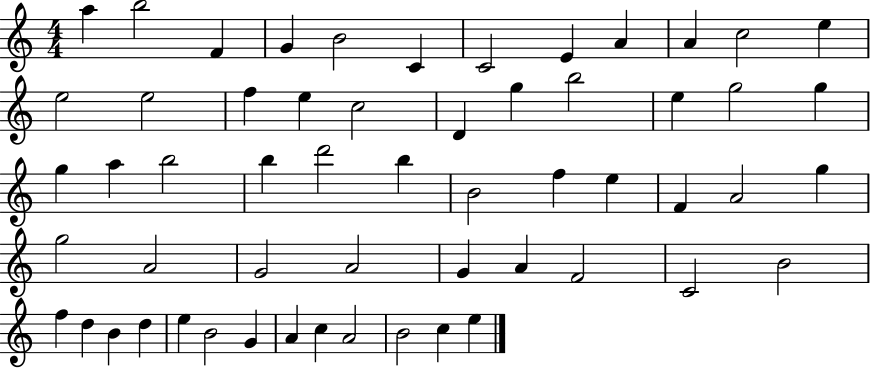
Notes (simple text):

A5/q B5/h F4/q G4/q B4/h C4/q C4/h E4/q A4/q A4/q C5/h E5/q E5/h E5/h F5/q E5/q C5/h D4/q G5/q B5/h E5/q G5/h G5/q G5/q A5/q B5/h B5/q D6/h B5/q B4/h F5/q E5/q F4/q A4/h G5/q G5/h A4/h G4/h A4/h G4/q A4/q F4/h C4/h B4/h F5/q D5/q B4/q D5/q E5/q B4/h G4/q A4/q C5/q A4/h B4/h C5/q E5/q